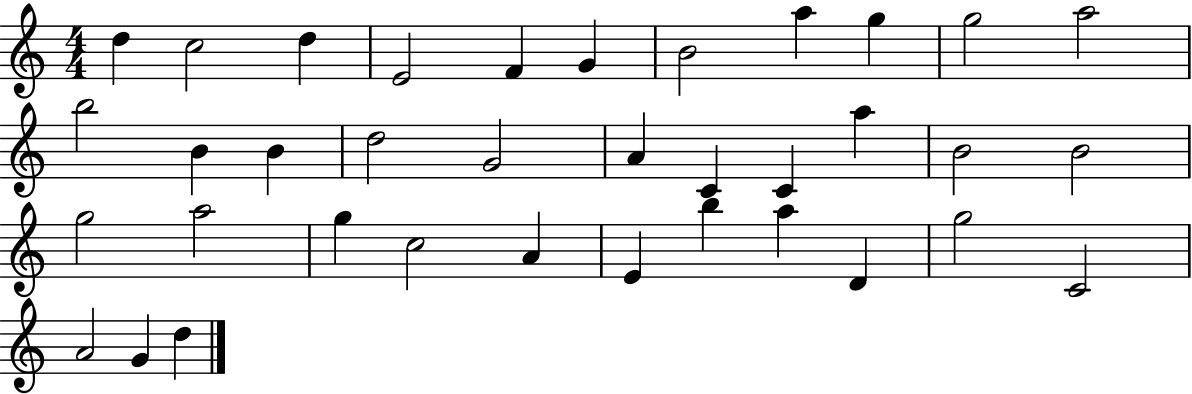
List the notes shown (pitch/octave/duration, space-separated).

D5/q C5/h D5/q E4/h F4/q G4/q B4/h A5/q G5/q G5/h A5/h B5/h B4/q B4/q D5/h G4/h A4/q C4/q C4/q A5/q B4/h B4/h G5/h A5/h G5/q C5/h A4/q E4/q B5/q A5/q D4/q G5/h C4/h A4/h G4/q D5/q